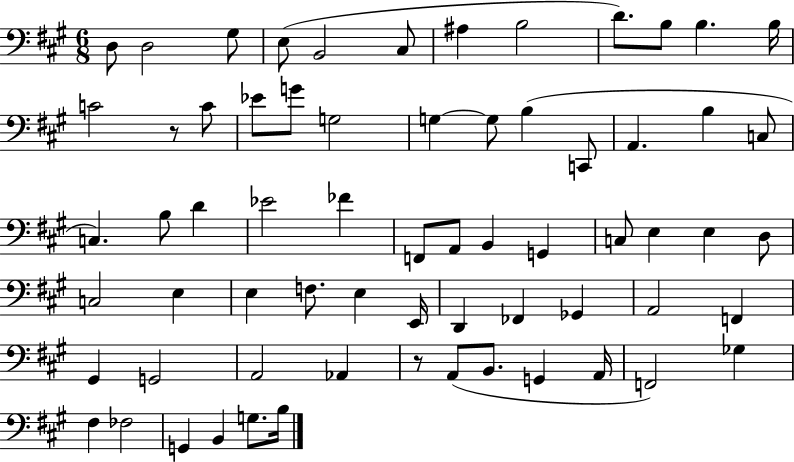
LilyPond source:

{
  \clef bass
  \numericTimeSignature
  \time 6/8
  \key a \major
  d8 d2 gis8 | e8( b,2 cis8 | ais4 b2 | d'8.) b8 b4. b16 | \break c'2 r8 c'8 | ees'8 g'8 g2 | g4~ g8 b4( c,8 | a,4. b4 c8 | \break c4.) b8 d'4 | ees'2 fes'4 | f,8 a,8 b,4 g,4 | c8 e4 e4 d8 | \break c2 e4 | e4 f8. e4 e,16 | d,4 fes,4 ges,4 | a,2 f,4 | \break gis,4 g,2 | a,2 aes,4 | r8 a,8( b,8. g,4 a,16 | f,2) ges4 | \break fis4 fes2 | g,4 b,4 g8. b16 | \bar "|."
}